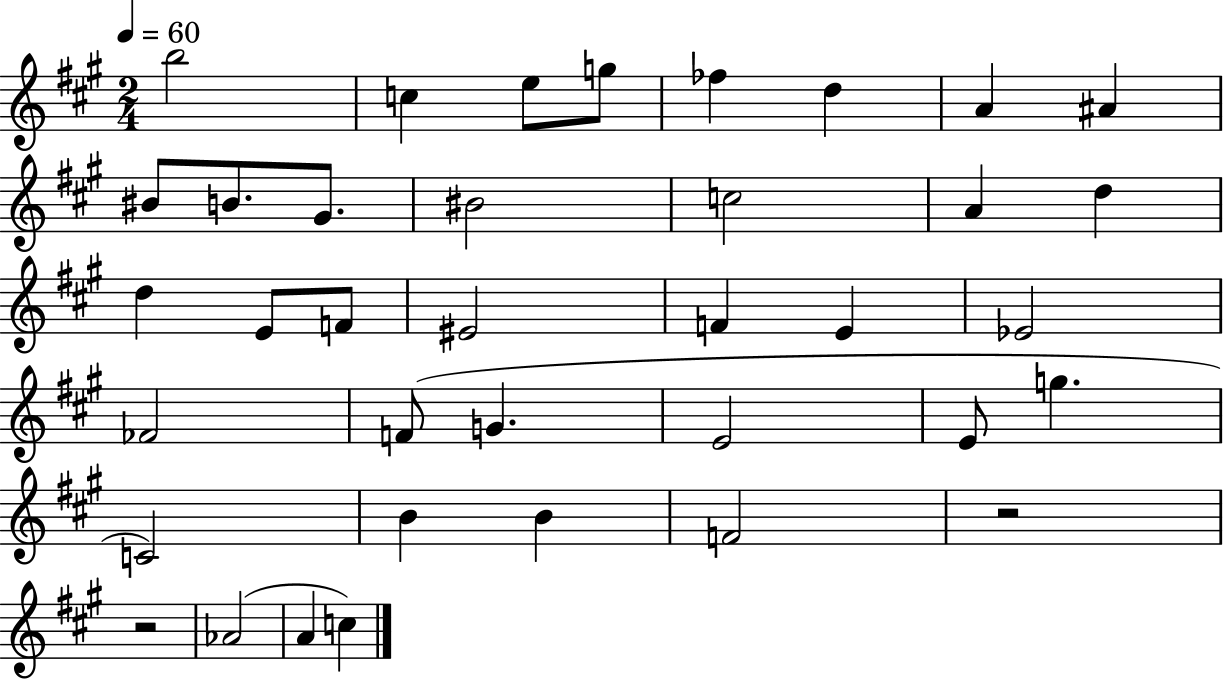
{
  \clef treble
  \numericTimeSignature
  \time 2/4
  \key a \major
  \tempo 4 = 60
  b''2 | c''4 e''8 g''8 | fes''4 d''4 | a'4 ais'4 | \break bis'8 b'8. gis'8. | bis'2 | c''2 | a'4 d''4 | \break d''4 e'8 f'8 | eis'2 | f'4 e'4 | ees'2 | \break fes'2 | f'8( g'4. | e'2 | e'8 g''4. | \break c'2) | b'4 b'4 | f'2 | r2 | \break r2 | aes'2( | a'4 c''4) | \bar "|."
}